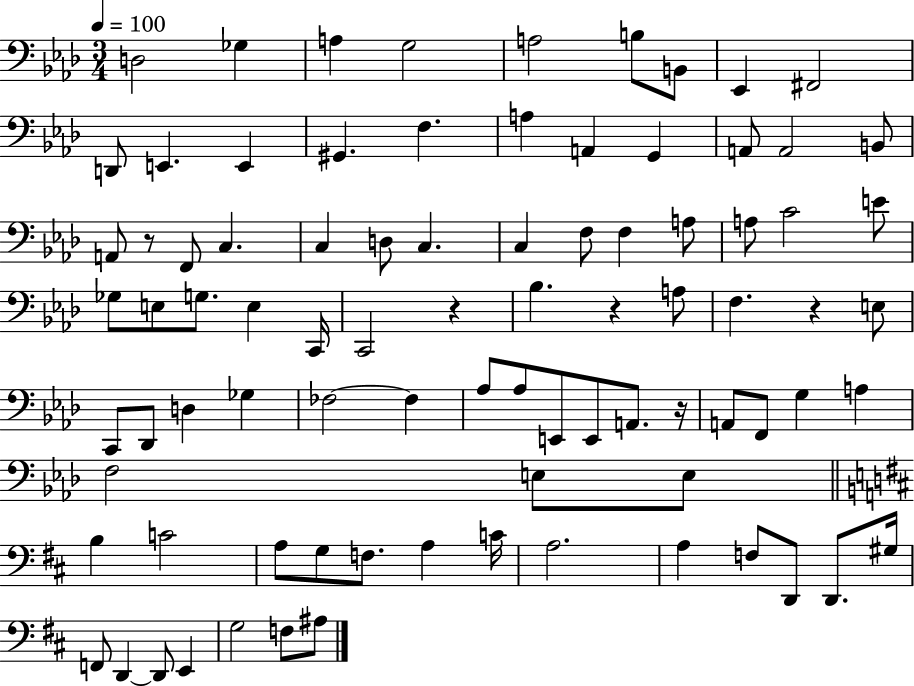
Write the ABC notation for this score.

X:1
T:
M:3/4
L:1/8
Q:1/4=100
K:Ab clef=bass
=D,4 _G,2 | =A,2 G,4 | =A,4 =B, =B,, | E,,2 ^F,,4 |
=D,, =E,,3 =E,,2 | ^G,,3 F,3 | =A,2 =A,,2 G,,2 | =A,, =A,,4 =B,, |
=A,, z F,, C,3 | C,2 =D, C,3 | C,2 F, F,2 =A, | =A, C4 =E |
_G, =E, =G,3/2 =E,2 C,,/2 | C,,4 z2 | B,3 z2 =A, | F,3 z2 =E, |
C,, D,, =D,2 _G,2 | _F,4- _F,2 | A, A, =E,, =E,, =A,,3/2 z/2 | =A,, F,, G,2 =A,2 |
F,4 =E, =E, ||
K:Bm clef=bass
B,2 =C4 | A, G, =F,3/2 A,2 =C/2 | A,6 | A,2 =F, D,, D,,3/2 ^G,/2 |
=F,, D,,2- D,, E,,2 | G,4 =F, ^A, |]